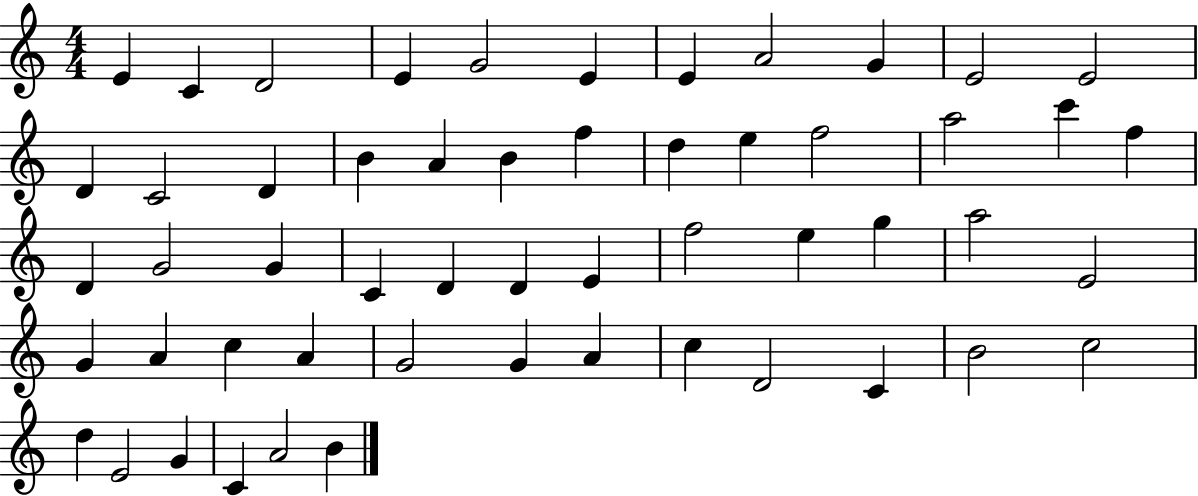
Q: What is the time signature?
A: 4/4